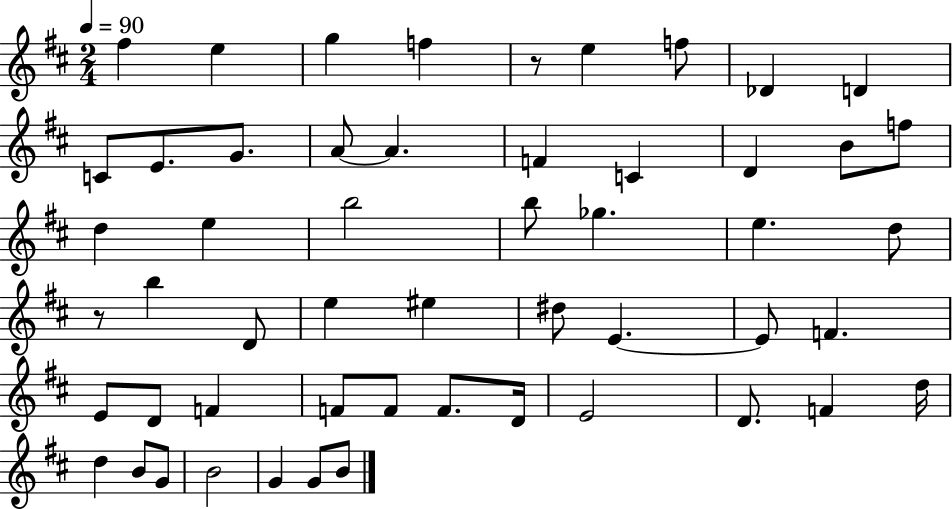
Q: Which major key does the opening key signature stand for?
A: D major